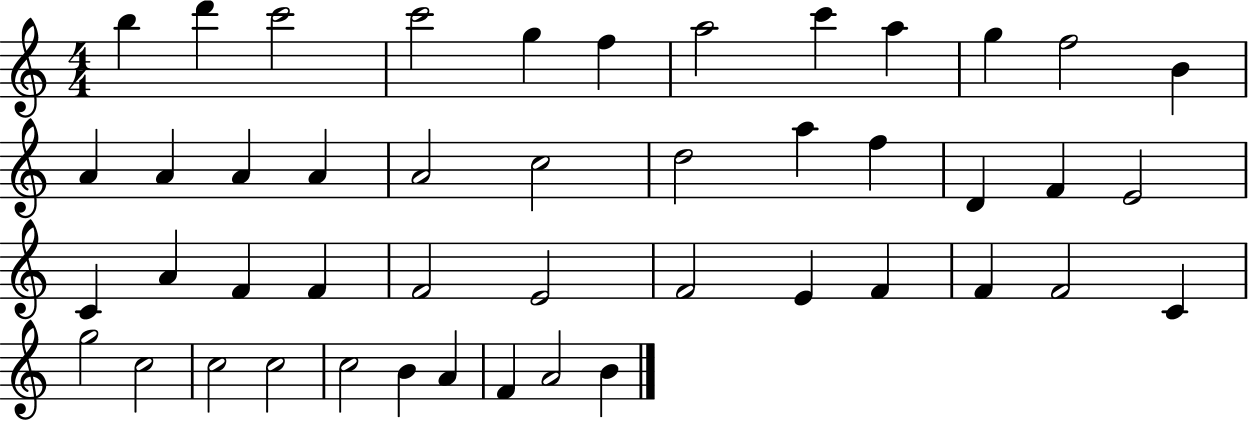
B5/q D6/q C6/h C6/h G5/q F5/q A5/h C6/q A5/q G5/q F5/h B4/q A4/q A4/q A4/q A4/q A4/h C5/h D5/h A5/q F5/q D4/q F4/q E4/h C4/q A4/q F4/q F4/q F4/h E4/h F4/h E4/q F4/q F4/q F4/h C4/q G5/h C5/h C5/h C5/h C5/h B4/q A4/q F4/q A4/h B4/q